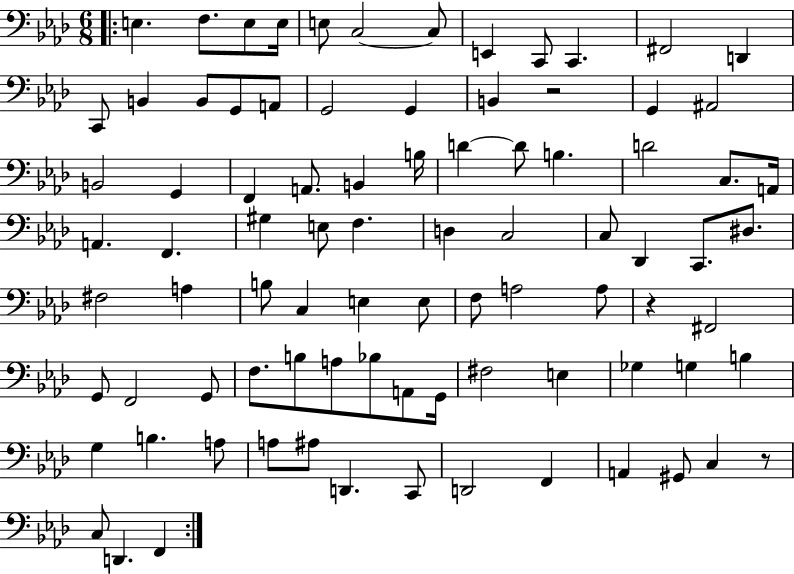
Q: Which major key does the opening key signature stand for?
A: Ab major